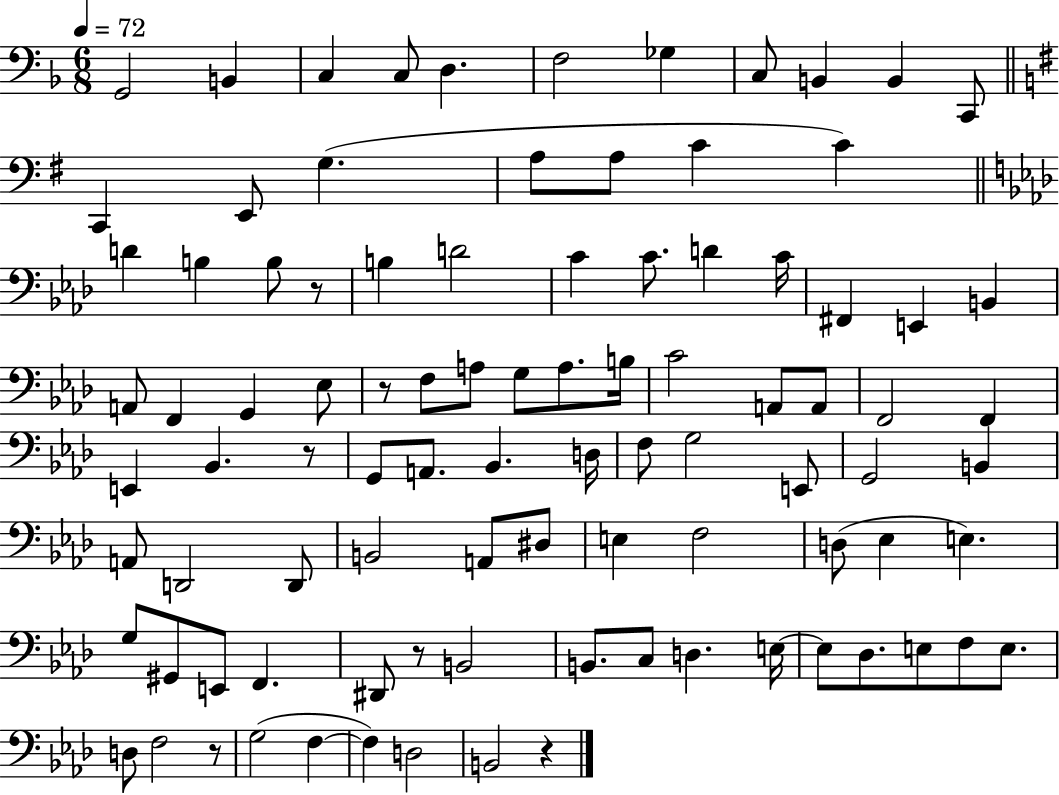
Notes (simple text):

G2/h B2/q C3/q C3/e D3/q. F3/h Gb3/q C3/e B2/q B2/q C2/e C2/q E2/e G3/q. A3/e A3/e C4/q C4/q D4/q B3/q B3/e R/e B3/q D4/h C4/q C4/e. D4/q C4/s F#2/q E2/q B2/q A2/e F2/q G2/q Eb3/e R/e F3/e A3/e G3/e A3/e. B3/s C4/h A2/e A2/e F2/h F2/q E2/q Bb2/q. R/e G2/e A2/e. Bb2/q. D3/s F3/e G3/h E2/e G2/h B2/q A2/e D2/h D2/e B2/h A2/e D#3/e E3/q F3/h D3/e Eb3/q E3/q. G3/e G#2/e E2/e F2/q. D#2/e R/e B2/h B2/e. C3/e D3/q. E3/s E3/e Db3/e. E3/e F3/e E3/e. D3/e F3/h R/e G3/h F3/q F3/q D3/h B2/h R/q